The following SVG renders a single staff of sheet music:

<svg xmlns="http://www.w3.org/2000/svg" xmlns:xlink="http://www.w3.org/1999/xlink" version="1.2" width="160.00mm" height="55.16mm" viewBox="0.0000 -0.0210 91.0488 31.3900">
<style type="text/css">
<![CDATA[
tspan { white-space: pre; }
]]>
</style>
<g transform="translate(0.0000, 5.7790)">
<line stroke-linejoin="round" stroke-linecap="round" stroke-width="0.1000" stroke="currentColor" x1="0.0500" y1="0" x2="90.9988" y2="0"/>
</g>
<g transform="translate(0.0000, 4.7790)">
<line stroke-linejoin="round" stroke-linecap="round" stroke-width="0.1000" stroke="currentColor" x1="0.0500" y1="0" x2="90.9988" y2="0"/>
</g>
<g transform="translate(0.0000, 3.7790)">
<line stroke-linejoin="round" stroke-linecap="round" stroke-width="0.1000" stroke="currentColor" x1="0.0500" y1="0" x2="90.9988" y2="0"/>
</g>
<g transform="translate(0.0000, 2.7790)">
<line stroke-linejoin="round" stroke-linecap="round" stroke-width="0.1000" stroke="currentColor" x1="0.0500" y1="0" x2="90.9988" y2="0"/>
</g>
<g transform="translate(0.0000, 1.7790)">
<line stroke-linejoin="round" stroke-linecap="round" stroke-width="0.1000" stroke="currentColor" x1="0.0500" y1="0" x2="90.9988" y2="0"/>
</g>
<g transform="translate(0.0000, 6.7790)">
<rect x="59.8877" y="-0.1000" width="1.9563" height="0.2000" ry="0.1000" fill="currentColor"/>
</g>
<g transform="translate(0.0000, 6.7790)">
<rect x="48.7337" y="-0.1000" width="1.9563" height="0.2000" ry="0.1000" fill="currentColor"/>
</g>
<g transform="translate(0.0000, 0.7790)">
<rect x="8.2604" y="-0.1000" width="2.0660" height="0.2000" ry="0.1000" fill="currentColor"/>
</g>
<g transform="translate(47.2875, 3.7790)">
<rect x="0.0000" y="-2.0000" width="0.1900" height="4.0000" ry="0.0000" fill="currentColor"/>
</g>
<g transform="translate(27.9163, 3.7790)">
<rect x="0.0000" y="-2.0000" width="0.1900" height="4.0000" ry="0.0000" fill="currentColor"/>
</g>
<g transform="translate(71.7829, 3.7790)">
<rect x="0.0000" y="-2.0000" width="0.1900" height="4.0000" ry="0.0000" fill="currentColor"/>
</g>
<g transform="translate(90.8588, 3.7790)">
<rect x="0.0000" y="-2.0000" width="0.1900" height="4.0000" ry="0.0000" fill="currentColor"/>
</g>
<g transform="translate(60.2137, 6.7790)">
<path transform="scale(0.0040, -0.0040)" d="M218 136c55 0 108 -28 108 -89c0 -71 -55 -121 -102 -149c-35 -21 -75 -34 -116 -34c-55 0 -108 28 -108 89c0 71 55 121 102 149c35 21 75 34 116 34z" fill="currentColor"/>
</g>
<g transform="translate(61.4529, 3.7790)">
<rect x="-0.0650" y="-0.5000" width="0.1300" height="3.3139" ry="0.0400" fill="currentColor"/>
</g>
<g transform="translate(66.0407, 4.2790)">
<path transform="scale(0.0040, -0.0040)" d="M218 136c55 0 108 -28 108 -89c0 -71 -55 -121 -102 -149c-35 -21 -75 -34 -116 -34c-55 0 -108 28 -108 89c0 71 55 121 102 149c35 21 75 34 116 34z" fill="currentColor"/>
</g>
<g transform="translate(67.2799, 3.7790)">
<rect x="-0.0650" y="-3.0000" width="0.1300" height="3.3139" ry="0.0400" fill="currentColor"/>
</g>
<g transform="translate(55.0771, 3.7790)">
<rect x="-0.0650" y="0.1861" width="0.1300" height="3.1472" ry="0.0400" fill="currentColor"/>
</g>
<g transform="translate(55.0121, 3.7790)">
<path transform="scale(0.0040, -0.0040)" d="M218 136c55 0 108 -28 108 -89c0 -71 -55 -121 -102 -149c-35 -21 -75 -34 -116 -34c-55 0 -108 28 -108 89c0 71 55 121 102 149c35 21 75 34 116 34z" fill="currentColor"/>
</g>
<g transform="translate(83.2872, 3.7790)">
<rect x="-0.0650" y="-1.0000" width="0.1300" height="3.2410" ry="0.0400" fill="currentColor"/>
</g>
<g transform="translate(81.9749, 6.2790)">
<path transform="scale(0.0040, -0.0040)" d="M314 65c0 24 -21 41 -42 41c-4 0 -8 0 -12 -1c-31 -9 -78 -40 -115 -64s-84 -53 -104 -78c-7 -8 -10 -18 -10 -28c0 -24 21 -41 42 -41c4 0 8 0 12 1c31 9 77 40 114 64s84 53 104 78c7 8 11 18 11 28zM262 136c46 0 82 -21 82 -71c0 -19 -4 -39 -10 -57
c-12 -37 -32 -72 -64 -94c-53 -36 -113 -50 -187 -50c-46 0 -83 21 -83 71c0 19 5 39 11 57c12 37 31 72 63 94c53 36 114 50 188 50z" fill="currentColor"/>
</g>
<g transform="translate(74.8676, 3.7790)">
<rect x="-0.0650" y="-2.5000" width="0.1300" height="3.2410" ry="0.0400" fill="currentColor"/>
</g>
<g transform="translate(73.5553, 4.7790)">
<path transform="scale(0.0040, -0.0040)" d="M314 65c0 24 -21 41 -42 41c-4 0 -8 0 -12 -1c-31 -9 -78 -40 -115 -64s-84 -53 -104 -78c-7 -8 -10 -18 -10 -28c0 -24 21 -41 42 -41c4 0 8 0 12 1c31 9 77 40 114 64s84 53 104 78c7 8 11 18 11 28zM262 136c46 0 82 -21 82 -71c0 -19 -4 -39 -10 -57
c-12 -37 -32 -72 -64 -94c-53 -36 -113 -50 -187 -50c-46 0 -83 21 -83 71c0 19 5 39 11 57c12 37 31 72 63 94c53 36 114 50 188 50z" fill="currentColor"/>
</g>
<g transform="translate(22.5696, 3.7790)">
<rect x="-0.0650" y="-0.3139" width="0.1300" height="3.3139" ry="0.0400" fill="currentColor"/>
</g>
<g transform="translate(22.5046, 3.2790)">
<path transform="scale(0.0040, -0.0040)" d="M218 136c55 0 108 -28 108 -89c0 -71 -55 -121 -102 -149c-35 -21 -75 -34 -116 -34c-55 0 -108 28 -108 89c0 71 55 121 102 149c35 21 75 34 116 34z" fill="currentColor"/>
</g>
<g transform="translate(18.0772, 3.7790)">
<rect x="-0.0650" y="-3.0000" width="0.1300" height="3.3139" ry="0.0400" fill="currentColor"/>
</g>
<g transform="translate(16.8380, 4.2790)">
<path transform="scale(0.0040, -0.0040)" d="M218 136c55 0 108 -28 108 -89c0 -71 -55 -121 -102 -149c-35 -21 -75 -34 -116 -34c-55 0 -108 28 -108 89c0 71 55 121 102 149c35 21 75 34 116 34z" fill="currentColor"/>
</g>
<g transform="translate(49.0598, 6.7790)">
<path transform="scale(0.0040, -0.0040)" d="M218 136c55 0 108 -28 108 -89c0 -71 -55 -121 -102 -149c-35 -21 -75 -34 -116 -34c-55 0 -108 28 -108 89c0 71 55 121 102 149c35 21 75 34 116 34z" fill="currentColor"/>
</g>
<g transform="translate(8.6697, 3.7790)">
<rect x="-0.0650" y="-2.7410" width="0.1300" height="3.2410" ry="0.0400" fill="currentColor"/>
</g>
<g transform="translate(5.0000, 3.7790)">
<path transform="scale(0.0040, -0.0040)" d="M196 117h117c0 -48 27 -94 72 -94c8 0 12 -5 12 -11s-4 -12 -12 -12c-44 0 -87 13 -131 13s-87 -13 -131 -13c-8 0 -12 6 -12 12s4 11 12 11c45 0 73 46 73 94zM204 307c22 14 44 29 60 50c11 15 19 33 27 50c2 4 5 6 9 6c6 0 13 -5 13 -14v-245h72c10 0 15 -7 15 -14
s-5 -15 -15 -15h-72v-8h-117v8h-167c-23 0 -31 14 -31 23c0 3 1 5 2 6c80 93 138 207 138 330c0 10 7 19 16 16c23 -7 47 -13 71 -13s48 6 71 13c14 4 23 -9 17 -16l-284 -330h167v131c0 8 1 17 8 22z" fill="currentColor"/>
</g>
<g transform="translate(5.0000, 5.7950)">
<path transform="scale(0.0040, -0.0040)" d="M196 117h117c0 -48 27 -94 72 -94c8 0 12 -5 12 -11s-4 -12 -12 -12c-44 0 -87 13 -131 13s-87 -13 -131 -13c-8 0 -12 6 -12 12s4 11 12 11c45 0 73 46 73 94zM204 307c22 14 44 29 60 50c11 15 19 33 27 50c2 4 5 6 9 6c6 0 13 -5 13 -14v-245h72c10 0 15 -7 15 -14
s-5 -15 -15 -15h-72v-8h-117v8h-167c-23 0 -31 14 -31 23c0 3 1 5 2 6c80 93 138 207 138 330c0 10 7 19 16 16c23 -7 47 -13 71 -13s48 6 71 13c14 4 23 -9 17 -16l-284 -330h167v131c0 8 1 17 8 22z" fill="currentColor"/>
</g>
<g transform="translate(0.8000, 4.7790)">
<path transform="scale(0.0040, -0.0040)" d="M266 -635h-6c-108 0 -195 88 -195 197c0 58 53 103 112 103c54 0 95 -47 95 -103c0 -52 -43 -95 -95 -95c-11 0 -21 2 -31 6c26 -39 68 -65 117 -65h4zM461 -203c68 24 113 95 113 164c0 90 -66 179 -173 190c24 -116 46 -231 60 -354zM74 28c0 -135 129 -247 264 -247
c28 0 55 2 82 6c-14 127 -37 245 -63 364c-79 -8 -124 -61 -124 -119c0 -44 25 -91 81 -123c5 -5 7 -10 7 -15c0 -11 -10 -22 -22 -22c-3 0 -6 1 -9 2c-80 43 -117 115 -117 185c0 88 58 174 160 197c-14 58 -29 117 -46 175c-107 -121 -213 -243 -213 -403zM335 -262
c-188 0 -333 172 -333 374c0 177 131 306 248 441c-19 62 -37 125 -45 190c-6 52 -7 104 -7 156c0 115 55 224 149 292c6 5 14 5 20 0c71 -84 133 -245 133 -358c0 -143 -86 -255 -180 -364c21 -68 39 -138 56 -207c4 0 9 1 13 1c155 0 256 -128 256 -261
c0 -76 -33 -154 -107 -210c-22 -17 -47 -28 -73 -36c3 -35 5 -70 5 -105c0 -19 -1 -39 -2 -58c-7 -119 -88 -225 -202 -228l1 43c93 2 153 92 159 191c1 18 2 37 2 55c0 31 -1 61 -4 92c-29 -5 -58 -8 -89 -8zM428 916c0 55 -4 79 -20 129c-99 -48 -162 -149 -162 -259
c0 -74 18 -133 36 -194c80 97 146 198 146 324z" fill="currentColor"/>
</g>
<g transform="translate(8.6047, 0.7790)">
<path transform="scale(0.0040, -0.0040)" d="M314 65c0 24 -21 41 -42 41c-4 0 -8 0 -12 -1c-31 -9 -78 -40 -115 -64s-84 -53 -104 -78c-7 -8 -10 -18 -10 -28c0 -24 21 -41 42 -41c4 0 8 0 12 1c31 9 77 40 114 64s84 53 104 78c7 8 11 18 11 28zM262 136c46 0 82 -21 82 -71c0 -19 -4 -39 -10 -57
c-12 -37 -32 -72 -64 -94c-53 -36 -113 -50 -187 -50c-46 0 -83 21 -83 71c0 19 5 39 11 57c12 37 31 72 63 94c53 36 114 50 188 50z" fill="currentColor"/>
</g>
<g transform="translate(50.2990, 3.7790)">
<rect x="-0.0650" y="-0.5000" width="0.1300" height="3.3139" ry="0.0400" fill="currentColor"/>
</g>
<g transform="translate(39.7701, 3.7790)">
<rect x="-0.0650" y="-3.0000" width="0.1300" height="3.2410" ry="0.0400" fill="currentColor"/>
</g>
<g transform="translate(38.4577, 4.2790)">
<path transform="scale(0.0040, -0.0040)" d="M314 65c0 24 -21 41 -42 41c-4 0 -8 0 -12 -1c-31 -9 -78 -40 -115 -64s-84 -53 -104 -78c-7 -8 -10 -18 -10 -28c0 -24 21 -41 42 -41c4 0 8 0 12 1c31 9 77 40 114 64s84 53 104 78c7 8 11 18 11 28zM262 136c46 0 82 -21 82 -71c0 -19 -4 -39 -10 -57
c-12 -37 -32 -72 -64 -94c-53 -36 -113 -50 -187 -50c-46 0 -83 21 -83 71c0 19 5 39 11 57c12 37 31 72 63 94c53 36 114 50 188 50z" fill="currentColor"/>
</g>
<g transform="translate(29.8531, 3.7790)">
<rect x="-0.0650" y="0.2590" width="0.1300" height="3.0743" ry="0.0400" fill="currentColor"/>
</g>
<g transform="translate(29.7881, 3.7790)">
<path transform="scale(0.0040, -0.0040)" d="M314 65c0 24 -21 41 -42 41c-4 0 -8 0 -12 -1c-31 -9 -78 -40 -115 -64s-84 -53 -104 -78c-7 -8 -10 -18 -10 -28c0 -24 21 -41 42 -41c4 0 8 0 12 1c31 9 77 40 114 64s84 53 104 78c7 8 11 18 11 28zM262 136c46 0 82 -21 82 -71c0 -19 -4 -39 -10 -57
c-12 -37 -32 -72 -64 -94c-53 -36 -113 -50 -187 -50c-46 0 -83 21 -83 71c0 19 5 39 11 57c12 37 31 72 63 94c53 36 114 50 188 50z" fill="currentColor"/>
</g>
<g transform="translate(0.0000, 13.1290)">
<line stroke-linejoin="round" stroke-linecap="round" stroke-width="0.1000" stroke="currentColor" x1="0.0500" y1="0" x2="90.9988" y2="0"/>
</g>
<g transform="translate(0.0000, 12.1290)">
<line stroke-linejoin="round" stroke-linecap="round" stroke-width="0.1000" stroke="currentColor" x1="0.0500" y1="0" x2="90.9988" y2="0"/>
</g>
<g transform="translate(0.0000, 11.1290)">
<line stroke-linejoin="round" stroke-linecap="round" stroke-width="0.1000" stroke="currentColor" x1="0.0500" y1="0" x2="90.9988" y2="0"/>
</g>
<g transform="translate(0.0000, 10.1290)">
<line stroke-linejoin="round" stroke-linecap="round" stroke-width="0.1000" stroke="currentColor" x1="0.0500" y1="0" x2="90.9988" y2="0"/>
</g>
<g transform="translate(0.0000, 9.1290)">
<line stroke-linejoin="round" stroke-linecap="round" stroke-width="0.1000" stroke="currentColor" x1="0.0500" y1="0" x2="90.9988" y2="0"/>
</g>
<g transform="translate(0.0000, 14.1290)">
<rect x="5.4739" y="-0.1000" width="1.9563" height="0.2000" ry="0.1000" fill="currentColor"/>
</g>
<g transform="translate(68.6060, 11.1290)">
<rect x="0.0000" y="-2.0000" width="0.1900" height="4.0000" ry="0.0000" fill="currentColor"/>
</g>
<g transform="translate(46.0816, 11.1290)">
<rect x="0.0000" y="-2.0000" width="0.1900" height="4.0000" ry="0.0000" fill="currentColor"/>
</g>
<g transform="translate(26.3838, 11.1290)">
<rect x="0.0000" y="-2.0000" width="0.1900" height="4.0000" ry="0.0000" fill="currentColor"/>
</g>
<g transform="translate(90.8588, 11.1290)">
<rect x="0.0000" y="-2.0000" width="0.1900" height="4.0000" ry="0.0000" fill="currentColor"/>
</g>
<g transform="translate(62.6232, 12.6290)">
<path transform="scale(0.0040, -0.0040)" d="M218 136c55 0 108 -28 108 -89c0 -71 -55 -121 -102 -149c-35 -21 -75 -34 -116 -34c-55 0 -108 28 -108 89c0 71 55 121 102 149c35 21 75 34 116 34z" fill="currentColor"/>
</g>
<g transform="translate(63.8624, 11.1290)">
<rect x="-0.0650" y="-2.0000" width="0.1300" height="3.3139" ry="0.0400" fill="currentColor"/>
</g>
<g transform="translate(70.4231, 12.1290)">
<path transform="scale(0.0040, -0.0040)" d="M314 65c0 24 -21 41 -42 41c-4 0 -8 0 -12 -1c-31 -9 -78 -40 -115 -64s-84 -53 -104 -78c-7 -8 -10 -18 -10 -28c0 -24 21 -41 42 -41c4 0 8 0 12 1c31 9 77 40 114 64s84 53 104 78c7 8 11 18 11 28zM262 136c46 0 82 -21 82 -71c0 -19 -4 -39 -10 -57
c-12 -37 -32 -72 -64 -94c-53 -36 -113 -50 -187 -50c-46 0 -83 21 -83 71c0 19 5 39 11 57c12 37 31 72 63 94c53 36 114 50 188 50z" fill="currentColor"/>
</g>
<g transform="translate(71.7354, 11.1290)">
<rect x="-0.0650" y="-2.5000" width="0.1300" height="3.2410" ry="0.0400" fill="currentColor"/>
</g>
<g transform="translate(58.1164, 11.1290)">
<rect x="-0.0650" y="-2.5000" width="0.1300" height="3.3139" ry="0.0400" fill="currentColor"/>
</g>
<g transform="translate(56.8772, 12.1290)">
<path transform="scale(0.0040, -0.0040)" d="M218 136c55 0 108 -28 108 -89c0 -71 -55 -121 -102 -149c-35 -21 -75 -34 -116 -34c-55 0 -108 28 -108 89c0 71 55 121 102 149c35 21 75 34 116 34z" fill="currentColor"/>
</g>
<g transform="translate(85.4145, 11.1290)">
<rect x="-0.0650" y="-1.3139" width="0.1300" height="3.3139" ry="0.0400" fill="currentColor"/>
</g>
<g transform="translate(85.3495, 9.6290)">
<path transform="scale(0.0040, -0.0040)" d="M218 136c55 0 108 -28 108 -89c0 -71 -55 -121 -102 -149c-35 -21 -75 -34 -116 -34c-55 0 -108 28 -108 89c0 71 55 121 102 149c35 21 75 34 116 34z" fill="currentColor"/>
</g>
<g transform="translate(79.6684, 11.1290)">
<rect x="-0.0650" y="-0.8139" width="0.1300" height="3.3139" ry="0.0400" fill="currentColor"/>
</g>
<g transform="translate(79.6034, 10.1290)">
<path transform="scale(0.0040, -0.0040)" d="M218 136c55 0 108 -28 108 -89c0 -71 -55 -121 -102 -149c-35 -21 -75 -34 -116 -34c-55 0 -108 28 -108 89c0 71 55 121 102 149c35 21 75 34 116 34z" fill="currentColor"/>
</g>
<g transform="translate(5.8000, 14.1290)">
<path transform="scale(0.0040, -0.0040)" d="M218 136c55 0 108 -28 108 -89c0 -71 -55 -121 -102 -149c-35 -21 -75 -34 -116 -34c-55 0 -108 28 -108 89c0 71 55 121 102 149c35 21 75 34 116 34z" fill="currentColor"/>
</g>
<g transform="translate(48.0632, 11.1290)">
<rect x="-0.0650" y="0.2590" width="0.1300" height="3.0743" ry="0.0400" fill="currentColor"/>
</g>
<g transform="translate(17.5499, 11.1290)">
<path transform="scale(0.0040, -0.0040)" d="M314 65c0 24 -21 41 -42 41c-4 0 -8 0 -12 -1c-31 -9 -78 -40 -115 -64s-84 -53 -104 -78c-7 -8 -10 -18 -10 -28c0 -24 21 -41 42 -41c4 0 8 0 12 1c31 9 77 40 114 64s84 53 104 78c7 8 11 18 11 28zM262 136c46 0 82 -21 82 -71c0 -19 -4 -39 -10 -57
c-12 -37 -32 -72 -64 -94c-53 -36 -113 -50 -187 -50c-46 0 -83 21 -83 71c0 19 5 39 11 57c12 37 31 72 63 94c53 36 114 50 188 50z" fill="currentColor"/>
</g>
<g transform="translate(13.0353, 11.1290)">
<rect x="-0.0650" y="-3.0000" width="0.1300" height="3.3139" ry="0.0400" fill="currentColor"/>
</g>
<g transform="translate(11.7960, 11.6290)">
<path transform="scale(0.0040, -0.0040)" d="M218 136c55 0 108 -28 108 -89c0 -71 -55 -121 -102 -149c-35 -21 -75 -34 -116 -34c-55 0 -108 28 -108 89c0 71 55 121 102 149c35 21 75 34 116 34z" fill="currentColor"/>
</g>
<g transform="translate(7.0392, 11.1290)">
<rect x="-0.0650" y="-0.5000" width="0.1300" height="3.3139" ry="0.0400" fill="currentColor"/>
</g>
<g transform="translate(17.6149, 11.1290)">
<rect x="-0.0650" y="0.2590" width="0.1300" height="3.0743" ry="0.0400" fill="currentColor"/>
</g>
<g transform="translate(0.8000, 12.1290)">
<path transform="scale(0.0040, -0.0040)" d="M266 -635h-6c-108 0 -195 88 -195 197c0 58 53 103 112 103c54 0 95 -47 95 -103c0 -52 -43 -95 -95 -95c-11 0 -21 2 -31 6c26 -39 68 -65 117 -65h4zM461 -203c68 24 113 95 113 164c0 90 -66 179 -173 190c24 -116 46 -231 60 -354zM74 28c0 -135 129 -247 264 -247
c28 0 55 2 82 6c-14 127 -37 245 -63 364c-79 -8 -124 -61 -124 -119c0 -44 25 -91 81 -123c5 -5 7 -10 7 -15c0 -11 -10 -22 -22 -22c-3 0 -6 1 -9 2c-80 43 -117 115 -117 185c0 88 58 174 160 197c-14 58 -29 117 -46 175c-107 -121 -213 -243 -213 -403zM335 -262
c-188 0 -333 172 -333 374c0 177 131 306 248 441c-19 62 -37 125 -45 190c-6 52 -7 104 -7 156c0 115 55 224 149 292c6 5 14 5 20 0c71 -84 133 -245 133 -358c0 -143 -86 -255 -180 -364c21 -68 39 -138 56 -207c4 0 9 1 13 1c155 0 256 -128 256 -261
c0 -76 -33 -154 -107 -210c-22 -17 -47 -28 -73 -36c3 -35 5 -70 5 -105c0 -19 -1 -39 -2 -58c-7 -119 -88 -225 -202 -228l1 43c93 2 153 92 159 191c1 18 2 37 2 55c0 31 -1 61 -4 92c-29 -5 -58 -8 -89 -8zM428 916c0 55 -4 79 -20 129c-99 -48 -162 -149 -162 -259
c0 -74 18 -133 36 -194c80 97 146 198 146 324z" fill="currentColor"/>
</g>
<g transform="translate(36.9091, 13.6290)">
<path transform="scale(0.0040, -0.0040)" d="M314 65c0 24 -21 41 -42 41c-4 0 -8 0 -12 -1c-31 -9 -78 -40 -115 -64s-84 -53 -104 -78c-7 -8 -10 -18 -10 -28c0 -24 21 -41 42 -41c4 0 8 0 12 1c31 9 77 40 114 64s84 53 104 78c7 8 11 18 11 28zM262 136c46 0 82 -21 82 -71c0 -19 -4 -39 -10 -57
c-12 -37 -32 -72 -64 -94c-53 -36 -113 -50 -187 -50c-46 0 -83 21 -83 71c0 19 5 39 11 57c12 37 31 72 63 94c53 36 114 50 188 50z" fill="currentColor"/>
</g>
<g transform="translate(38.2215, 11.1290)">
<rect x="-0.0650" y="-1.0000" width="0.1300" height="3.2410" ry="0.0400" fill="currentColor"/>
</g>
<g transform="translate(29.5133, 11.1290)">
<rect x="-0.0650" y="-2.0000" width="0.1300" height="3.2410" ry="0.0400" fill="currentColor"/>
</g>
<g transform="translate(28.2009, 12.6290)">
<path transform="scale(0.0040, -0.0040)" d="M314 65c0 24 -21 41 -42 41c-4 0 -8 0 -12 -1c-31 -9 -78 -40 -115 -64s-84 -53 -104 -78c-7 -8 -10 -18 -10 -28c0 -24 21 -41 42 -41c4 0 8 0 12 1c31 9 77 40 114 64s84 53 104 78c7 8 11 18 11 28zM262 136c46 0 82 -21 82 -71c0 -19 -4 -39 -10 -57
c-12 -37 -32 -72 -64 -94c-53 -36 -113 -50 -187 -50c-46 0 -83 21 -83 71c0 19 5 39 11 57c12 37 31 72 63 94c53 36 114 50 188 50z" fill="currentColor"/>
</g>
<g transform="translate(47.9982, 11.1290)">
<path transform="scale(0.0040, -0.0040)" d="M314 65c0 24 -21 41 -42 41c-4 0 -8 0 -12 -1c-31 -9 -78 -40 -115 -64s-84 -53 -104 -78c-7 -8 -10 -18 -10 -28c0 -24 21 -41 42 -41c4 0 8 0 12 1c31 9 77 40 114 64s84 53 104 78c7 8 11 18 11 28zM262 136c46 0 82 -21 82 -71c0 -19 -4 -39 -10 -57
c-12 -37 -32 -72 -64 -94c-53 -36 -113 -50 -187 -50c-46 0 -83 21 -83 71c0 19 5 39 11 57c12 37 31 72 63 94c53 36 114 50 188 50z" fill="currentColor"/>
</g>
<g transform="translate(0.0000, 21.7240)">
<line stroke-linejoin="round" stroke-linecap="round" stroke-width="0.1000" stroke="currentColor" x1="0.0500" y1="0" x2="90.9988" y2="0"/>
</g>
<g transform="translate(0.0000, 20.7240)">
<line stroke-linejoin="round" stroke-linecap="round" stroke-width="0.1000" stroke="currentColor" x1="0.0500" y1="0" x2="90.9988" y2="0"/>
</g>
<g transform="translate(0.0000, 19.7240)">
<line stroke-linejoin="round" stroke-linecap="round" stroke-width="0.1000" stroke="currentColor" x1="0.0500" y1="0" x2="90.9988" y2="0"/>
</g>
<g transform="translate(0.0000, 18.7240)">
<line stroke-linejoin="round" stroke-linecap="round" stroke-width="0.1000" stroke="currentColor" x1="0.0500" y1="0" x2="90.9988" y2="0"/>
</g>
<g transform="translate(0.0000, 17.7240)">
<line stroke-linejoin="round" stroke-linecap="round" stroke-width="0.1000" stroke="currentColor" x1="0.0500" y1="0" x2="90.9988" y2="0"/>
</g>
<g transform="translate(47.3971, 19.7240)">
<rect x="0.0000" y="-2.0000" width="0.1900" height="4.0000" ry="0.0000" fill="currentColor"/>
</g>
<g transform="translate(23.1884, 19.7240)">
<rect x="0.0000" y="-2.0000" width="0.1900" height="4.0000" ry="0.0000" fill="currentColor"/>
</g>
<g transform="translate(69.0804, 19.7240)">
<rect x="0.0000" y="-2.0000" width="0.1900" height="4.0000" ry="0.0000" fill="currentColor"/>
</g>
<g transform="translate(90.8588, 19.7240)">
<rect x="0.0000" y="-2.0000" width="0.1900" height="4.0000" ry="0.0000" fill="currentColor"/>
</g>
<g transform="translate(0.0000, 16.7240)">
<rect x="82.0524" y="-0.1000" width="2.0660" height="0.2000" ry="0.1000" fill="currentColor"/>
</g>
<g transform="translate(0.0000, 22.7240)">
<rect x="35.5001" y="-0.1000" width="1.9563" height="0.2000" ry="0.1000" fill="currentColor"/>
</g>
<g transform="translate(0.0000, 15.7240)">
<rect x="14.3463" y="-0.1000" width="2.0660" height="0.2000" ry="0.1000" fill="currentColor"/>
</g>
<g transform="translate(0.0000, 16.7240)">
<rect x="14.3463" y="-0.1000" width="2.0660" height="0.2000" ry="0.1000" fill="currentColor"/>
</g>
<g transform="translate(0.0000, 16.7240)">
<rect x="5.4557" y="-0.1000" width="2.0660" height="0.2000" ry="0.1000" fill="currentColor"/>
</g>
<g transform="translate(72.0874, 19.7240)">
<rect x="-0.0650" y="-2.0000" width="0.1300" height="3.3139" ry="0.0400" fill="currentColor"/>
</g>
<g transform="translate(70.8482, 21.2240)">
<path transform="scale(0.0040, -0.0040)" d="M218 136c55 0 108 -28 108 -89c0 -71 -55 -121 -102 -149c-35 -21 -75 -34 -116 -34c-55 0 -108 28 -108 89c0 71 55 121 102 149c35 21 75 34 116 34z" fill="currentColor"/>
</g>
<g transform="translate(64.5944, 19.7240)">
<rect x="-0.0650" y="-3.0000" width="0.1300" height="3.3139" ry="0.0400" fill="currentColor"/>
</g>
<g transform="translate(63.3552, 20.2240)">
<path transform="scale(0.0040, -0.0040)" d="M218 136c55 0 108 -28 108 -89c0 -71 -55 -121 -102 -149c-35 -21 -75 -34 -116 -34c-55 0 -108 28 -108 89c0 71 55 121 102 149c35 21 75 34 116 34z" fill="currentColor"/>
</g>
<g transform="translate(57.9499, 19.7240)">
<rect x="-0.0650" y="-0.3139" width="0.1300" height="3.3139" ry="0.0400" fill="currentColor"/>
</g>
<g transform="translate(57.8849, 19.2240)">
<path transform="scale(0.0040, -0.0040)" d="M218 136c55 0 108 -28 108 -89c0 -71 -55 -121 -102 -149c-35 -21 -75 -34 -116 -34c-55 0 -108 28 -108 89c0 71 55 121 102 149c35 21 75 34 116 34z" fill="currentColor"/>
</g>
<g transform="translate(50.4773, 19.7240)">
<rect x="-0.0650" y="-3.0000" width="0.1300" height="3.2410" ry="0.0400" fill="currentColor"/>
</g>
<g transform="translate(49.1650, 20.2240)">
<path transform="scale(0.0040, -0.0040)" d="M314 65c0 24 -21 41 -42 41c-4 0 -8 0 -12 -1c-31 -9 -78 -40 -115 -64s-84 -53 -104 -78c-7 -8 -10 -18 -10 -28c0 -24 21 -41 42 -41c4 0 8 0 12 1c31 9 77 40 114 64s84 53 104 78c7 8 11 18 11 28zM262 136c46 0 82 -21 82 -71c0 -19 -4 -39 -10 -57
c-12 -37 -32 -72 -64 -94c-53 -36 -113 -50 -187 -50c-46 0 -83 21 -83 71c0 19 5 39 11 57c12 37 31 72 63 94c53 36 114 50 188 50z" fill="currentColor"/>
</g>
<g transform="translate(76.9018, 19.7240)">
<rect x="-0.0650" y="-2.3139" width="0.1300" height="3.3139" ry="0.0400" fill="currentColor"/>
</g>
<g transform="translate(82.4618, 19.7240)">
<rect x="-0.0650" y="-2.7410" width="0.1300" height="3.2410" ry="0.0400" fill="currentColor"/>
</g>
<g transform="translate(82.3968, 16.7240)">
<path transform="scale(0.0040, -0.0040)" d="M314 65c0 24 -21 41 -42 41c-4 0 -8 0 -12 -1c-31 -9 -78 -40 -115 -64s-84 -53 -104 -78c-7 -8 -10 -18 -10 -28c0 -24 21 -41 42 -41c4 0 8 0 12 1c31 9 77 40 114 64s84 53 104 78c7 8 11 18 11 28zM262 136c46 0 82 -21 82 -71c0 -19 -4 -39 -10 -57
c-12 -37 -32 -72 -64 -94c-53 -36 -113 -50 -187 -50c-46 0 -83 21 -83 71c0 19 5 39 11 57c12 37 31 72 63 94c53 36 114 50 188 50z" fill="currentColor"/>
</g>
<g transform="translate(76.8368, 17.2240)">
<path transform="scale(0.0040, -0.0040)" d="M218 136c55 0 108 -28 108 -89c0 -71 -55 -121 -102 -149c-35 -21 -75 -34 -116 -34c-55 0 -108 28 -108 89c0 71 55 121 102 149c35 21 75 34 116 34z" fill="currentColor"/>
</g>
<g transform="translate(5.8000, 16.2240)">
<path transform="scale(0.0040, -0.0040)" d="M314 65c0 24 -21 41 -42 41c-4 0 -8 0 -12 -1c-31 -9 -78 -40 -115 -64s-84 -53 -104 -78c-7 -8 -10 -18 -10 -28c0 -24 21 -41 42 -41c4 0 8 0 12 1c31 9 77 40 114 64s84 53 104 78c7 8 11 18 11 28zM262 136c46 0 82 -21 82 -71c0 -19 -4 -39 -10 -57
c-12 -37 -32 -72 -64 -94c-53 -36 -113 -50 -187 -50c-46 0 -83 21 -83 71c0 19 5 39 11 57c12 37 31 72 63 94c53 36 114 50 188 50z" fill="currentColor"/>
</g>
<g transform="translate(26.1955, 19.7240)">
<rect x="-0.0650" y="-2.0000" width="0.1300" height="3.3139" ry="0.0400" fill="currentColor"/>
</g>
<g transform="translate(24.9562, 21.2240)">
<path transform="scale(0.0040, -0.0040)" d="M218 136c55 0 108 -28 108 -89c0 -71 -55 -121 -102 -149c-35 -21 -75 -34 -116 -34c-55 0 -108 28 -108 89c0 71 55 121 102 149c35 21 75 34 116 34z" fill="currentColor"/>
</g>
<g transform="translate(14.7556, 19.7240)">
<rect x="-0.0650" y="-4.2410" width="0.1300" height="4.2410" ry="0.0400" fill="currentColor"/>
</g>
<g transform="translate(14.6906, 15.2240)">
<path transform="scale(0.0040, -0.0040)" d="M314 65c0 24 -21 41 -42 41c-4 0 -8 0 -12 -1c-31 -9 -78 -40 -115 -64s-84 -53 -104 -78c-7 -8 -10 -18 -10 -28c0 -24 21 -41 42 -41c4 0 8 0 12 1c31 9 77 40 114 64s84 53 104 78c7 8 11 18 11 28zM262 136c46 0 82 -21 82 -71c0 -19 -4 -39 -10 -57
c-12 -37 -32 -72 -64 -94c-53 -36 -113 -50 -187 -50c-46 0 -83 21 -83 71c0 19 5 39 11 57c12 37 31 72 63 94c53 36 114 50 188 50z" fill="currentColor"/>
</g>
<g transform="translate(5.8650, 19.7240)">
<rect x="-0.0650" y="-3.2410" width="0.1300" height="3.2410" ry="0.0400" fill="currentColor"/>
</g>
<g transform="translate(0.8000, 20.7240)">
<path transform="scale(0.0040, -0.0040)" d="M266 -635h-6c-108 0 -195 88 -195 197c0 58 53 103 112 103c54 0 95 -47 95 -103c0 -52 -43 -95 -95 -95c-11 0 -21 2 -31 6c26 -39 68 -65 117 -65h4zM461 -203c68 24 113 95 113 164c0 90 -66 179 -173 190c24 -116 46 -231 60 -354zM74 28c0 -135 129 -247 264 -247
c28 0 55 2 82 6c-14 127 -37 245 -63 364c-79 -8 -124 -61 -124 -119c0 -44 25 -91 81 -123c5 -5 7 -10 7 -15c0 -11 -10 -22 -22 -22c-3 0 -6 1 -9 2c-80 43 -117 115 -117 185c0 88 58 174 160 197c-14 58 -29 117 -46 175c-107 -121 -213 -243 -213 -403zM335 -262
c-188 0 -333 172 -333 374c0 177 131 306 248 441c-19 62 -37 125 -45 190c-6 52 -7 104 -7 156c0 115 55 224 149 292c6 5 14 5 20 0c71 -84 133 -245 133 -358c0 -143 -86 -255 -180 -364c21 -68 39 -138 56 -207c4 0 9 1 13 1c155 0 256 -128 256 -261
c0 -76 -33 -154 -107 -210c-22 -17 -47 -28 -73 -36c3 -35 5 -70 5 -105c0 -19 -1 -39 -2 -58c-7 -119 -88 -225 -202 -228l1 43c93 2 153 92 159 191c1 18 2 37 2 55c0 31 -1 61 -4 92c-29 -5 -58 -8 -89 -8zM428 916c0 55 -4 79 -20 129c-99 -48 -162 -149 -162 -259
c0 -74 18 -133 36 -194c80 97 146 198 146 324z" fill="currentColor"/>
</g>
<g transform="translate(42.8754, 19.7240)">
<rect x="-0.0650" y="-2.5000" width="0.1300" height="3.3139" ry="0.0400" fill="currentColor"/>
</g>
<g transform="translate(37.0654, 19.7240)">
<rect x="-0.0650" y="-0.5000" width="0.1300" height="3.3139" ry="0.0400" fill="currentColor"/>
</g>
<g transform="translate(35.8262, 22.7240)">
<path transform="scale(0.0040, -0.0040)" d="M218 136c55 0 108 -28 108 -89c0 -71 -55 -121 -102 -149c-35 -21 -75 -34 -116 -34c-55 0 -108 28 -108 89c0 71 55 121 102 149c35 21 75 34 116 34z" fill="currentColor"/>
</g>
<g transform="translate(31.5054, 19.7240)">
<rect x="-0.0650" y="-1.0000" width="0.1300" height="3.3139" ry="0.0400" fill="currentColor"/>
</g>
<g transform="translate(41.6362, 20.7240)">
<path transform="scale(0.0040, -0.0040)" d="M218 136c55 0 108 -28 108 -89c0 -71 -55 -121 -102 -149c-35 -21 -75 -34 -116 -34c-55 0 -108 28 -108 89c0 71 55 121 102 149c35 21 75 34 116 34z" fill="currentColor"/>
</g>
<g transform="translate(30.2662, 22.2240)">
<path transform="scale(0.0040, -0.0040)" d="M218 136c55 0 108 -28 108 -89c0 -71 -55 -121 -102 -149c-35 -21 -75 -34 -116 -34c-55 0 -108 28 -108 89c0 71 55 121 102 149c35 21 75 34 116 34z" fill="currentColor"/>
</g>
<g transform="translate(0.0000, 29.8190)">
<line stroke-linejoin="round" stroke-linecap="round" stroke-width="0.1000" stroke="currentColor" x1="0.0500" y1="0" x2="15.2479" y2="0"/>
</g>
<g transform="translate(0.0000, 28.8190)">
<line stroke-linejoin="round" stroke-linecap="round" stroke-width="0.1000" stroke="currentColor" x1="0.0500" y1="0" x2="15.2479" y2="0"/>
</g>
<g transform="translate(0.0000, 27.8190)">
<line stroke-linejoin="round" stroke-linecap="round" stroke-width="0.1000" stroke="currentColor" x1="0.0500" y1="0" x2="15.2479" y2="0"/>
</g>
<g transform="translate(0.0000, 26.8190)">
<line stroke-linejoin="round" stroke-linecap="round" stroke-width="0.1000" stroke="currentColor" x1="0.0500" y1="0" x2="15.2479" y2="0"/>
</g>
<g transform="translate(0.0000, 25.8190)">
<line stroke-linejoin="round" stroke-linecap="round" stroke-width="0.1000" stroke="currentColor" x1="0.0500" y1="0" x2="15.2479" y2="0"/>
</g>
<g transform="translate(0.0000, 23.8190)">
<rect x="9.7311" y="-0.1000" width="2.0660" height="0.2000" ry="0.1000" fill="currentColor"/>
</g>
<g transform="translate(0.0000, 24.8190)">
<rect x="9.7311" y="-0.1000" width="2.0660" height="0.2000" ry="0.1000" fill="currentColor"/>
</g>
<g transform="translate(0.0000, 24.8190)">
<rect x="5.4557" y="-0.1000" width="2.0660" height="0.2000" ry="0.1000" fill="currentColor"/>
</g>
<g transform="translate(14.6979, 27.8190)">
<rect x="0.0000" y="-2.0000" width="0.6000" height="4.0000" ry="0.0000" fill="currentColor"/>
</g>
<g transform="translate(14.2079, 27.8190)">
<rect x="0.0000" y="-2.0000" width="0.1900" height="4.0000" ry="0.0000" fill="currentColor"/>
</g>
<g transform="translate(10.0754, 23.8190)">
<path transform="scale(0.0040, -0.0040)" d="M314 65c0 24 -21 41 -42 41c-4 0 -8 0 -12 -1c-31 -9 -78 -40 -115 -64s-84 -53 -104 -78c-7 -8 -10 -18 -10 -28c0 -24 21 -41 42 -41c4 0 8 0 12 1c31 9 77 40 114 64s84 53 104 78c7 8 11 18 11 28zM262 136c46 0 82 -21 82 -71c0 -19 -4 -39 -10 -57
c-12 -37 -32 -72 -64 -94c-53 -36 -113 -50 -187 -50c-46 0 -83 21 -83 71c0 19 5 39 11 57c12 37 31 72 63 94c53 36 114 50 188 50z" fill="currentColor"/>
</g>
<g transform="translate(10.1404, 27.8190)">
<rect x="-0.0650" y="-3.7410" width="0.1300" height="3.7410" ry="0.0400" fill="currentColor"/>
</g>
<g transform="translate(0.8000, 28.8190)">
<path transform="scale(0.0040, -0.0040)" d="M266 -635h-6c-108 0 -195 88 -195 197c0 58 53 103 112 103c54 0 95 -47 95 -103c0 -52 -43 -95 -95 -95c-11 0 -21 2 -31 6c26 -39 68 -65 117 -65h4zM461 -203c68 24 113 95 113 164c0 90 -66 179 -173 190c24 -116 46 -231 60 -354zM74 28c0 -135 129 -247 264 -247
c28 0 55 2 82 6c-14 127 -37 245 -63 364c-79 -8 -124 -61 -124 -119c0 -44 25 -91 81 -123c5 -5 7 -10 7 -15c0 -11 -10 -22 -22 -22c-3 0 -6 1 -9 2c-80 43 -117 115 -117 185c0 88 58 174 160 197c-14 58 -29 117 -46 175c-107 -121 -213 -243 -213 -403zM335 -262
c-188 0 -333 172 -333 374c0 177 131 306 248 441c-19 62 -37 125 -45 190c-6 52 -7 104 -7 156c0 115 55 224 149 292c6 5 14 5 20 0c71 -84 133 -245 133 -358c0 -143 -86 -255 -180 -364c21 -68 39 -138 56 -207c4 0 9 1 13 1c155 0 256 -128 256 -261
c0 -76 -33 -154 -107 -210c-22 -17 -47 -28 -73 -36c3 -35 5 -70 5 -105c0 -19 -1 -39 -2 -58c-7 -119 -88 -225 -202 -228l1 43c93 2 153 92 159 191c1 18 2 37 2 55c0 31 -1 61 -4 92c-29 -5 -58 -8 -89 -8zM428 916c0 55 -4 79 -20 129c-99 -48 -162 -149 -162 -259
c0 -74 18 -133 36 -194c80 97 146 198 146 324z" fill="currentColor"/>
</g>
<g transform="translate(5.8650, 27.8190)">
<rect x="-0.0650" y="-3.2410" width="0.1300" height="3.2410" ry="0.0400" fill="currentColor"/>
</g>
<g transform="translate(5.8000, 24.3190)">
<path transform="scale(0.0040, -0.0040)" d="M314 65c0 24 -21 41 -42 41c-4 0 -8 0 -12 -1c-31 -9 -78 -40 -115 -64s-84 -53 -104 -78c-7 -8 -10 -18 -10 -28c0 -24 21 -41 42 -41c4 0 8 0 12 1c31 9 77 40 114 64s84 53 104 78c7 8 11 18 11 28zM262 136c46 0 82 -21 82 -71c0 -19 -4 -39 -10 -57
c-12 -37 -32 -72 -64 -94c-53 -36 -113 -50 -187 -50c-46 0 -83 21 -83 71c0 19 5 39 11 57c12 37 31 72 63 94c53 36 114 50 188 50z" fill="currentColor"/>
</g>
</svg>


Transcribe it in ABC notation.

X:1
T:
M:4/4
L:1/8
K:C
a4 A2 c2 | B4 A4 | C2 B2 C2 A2 | G4 D4 |
C2 A2 B4 | F4 D4 | B4 G2 F2 | G4 d2 e2 |
b4 d'4 | F2 D2 C2 G2 | A4 c2 A2 | F2 g2 a4 |
b4 c'4 |]